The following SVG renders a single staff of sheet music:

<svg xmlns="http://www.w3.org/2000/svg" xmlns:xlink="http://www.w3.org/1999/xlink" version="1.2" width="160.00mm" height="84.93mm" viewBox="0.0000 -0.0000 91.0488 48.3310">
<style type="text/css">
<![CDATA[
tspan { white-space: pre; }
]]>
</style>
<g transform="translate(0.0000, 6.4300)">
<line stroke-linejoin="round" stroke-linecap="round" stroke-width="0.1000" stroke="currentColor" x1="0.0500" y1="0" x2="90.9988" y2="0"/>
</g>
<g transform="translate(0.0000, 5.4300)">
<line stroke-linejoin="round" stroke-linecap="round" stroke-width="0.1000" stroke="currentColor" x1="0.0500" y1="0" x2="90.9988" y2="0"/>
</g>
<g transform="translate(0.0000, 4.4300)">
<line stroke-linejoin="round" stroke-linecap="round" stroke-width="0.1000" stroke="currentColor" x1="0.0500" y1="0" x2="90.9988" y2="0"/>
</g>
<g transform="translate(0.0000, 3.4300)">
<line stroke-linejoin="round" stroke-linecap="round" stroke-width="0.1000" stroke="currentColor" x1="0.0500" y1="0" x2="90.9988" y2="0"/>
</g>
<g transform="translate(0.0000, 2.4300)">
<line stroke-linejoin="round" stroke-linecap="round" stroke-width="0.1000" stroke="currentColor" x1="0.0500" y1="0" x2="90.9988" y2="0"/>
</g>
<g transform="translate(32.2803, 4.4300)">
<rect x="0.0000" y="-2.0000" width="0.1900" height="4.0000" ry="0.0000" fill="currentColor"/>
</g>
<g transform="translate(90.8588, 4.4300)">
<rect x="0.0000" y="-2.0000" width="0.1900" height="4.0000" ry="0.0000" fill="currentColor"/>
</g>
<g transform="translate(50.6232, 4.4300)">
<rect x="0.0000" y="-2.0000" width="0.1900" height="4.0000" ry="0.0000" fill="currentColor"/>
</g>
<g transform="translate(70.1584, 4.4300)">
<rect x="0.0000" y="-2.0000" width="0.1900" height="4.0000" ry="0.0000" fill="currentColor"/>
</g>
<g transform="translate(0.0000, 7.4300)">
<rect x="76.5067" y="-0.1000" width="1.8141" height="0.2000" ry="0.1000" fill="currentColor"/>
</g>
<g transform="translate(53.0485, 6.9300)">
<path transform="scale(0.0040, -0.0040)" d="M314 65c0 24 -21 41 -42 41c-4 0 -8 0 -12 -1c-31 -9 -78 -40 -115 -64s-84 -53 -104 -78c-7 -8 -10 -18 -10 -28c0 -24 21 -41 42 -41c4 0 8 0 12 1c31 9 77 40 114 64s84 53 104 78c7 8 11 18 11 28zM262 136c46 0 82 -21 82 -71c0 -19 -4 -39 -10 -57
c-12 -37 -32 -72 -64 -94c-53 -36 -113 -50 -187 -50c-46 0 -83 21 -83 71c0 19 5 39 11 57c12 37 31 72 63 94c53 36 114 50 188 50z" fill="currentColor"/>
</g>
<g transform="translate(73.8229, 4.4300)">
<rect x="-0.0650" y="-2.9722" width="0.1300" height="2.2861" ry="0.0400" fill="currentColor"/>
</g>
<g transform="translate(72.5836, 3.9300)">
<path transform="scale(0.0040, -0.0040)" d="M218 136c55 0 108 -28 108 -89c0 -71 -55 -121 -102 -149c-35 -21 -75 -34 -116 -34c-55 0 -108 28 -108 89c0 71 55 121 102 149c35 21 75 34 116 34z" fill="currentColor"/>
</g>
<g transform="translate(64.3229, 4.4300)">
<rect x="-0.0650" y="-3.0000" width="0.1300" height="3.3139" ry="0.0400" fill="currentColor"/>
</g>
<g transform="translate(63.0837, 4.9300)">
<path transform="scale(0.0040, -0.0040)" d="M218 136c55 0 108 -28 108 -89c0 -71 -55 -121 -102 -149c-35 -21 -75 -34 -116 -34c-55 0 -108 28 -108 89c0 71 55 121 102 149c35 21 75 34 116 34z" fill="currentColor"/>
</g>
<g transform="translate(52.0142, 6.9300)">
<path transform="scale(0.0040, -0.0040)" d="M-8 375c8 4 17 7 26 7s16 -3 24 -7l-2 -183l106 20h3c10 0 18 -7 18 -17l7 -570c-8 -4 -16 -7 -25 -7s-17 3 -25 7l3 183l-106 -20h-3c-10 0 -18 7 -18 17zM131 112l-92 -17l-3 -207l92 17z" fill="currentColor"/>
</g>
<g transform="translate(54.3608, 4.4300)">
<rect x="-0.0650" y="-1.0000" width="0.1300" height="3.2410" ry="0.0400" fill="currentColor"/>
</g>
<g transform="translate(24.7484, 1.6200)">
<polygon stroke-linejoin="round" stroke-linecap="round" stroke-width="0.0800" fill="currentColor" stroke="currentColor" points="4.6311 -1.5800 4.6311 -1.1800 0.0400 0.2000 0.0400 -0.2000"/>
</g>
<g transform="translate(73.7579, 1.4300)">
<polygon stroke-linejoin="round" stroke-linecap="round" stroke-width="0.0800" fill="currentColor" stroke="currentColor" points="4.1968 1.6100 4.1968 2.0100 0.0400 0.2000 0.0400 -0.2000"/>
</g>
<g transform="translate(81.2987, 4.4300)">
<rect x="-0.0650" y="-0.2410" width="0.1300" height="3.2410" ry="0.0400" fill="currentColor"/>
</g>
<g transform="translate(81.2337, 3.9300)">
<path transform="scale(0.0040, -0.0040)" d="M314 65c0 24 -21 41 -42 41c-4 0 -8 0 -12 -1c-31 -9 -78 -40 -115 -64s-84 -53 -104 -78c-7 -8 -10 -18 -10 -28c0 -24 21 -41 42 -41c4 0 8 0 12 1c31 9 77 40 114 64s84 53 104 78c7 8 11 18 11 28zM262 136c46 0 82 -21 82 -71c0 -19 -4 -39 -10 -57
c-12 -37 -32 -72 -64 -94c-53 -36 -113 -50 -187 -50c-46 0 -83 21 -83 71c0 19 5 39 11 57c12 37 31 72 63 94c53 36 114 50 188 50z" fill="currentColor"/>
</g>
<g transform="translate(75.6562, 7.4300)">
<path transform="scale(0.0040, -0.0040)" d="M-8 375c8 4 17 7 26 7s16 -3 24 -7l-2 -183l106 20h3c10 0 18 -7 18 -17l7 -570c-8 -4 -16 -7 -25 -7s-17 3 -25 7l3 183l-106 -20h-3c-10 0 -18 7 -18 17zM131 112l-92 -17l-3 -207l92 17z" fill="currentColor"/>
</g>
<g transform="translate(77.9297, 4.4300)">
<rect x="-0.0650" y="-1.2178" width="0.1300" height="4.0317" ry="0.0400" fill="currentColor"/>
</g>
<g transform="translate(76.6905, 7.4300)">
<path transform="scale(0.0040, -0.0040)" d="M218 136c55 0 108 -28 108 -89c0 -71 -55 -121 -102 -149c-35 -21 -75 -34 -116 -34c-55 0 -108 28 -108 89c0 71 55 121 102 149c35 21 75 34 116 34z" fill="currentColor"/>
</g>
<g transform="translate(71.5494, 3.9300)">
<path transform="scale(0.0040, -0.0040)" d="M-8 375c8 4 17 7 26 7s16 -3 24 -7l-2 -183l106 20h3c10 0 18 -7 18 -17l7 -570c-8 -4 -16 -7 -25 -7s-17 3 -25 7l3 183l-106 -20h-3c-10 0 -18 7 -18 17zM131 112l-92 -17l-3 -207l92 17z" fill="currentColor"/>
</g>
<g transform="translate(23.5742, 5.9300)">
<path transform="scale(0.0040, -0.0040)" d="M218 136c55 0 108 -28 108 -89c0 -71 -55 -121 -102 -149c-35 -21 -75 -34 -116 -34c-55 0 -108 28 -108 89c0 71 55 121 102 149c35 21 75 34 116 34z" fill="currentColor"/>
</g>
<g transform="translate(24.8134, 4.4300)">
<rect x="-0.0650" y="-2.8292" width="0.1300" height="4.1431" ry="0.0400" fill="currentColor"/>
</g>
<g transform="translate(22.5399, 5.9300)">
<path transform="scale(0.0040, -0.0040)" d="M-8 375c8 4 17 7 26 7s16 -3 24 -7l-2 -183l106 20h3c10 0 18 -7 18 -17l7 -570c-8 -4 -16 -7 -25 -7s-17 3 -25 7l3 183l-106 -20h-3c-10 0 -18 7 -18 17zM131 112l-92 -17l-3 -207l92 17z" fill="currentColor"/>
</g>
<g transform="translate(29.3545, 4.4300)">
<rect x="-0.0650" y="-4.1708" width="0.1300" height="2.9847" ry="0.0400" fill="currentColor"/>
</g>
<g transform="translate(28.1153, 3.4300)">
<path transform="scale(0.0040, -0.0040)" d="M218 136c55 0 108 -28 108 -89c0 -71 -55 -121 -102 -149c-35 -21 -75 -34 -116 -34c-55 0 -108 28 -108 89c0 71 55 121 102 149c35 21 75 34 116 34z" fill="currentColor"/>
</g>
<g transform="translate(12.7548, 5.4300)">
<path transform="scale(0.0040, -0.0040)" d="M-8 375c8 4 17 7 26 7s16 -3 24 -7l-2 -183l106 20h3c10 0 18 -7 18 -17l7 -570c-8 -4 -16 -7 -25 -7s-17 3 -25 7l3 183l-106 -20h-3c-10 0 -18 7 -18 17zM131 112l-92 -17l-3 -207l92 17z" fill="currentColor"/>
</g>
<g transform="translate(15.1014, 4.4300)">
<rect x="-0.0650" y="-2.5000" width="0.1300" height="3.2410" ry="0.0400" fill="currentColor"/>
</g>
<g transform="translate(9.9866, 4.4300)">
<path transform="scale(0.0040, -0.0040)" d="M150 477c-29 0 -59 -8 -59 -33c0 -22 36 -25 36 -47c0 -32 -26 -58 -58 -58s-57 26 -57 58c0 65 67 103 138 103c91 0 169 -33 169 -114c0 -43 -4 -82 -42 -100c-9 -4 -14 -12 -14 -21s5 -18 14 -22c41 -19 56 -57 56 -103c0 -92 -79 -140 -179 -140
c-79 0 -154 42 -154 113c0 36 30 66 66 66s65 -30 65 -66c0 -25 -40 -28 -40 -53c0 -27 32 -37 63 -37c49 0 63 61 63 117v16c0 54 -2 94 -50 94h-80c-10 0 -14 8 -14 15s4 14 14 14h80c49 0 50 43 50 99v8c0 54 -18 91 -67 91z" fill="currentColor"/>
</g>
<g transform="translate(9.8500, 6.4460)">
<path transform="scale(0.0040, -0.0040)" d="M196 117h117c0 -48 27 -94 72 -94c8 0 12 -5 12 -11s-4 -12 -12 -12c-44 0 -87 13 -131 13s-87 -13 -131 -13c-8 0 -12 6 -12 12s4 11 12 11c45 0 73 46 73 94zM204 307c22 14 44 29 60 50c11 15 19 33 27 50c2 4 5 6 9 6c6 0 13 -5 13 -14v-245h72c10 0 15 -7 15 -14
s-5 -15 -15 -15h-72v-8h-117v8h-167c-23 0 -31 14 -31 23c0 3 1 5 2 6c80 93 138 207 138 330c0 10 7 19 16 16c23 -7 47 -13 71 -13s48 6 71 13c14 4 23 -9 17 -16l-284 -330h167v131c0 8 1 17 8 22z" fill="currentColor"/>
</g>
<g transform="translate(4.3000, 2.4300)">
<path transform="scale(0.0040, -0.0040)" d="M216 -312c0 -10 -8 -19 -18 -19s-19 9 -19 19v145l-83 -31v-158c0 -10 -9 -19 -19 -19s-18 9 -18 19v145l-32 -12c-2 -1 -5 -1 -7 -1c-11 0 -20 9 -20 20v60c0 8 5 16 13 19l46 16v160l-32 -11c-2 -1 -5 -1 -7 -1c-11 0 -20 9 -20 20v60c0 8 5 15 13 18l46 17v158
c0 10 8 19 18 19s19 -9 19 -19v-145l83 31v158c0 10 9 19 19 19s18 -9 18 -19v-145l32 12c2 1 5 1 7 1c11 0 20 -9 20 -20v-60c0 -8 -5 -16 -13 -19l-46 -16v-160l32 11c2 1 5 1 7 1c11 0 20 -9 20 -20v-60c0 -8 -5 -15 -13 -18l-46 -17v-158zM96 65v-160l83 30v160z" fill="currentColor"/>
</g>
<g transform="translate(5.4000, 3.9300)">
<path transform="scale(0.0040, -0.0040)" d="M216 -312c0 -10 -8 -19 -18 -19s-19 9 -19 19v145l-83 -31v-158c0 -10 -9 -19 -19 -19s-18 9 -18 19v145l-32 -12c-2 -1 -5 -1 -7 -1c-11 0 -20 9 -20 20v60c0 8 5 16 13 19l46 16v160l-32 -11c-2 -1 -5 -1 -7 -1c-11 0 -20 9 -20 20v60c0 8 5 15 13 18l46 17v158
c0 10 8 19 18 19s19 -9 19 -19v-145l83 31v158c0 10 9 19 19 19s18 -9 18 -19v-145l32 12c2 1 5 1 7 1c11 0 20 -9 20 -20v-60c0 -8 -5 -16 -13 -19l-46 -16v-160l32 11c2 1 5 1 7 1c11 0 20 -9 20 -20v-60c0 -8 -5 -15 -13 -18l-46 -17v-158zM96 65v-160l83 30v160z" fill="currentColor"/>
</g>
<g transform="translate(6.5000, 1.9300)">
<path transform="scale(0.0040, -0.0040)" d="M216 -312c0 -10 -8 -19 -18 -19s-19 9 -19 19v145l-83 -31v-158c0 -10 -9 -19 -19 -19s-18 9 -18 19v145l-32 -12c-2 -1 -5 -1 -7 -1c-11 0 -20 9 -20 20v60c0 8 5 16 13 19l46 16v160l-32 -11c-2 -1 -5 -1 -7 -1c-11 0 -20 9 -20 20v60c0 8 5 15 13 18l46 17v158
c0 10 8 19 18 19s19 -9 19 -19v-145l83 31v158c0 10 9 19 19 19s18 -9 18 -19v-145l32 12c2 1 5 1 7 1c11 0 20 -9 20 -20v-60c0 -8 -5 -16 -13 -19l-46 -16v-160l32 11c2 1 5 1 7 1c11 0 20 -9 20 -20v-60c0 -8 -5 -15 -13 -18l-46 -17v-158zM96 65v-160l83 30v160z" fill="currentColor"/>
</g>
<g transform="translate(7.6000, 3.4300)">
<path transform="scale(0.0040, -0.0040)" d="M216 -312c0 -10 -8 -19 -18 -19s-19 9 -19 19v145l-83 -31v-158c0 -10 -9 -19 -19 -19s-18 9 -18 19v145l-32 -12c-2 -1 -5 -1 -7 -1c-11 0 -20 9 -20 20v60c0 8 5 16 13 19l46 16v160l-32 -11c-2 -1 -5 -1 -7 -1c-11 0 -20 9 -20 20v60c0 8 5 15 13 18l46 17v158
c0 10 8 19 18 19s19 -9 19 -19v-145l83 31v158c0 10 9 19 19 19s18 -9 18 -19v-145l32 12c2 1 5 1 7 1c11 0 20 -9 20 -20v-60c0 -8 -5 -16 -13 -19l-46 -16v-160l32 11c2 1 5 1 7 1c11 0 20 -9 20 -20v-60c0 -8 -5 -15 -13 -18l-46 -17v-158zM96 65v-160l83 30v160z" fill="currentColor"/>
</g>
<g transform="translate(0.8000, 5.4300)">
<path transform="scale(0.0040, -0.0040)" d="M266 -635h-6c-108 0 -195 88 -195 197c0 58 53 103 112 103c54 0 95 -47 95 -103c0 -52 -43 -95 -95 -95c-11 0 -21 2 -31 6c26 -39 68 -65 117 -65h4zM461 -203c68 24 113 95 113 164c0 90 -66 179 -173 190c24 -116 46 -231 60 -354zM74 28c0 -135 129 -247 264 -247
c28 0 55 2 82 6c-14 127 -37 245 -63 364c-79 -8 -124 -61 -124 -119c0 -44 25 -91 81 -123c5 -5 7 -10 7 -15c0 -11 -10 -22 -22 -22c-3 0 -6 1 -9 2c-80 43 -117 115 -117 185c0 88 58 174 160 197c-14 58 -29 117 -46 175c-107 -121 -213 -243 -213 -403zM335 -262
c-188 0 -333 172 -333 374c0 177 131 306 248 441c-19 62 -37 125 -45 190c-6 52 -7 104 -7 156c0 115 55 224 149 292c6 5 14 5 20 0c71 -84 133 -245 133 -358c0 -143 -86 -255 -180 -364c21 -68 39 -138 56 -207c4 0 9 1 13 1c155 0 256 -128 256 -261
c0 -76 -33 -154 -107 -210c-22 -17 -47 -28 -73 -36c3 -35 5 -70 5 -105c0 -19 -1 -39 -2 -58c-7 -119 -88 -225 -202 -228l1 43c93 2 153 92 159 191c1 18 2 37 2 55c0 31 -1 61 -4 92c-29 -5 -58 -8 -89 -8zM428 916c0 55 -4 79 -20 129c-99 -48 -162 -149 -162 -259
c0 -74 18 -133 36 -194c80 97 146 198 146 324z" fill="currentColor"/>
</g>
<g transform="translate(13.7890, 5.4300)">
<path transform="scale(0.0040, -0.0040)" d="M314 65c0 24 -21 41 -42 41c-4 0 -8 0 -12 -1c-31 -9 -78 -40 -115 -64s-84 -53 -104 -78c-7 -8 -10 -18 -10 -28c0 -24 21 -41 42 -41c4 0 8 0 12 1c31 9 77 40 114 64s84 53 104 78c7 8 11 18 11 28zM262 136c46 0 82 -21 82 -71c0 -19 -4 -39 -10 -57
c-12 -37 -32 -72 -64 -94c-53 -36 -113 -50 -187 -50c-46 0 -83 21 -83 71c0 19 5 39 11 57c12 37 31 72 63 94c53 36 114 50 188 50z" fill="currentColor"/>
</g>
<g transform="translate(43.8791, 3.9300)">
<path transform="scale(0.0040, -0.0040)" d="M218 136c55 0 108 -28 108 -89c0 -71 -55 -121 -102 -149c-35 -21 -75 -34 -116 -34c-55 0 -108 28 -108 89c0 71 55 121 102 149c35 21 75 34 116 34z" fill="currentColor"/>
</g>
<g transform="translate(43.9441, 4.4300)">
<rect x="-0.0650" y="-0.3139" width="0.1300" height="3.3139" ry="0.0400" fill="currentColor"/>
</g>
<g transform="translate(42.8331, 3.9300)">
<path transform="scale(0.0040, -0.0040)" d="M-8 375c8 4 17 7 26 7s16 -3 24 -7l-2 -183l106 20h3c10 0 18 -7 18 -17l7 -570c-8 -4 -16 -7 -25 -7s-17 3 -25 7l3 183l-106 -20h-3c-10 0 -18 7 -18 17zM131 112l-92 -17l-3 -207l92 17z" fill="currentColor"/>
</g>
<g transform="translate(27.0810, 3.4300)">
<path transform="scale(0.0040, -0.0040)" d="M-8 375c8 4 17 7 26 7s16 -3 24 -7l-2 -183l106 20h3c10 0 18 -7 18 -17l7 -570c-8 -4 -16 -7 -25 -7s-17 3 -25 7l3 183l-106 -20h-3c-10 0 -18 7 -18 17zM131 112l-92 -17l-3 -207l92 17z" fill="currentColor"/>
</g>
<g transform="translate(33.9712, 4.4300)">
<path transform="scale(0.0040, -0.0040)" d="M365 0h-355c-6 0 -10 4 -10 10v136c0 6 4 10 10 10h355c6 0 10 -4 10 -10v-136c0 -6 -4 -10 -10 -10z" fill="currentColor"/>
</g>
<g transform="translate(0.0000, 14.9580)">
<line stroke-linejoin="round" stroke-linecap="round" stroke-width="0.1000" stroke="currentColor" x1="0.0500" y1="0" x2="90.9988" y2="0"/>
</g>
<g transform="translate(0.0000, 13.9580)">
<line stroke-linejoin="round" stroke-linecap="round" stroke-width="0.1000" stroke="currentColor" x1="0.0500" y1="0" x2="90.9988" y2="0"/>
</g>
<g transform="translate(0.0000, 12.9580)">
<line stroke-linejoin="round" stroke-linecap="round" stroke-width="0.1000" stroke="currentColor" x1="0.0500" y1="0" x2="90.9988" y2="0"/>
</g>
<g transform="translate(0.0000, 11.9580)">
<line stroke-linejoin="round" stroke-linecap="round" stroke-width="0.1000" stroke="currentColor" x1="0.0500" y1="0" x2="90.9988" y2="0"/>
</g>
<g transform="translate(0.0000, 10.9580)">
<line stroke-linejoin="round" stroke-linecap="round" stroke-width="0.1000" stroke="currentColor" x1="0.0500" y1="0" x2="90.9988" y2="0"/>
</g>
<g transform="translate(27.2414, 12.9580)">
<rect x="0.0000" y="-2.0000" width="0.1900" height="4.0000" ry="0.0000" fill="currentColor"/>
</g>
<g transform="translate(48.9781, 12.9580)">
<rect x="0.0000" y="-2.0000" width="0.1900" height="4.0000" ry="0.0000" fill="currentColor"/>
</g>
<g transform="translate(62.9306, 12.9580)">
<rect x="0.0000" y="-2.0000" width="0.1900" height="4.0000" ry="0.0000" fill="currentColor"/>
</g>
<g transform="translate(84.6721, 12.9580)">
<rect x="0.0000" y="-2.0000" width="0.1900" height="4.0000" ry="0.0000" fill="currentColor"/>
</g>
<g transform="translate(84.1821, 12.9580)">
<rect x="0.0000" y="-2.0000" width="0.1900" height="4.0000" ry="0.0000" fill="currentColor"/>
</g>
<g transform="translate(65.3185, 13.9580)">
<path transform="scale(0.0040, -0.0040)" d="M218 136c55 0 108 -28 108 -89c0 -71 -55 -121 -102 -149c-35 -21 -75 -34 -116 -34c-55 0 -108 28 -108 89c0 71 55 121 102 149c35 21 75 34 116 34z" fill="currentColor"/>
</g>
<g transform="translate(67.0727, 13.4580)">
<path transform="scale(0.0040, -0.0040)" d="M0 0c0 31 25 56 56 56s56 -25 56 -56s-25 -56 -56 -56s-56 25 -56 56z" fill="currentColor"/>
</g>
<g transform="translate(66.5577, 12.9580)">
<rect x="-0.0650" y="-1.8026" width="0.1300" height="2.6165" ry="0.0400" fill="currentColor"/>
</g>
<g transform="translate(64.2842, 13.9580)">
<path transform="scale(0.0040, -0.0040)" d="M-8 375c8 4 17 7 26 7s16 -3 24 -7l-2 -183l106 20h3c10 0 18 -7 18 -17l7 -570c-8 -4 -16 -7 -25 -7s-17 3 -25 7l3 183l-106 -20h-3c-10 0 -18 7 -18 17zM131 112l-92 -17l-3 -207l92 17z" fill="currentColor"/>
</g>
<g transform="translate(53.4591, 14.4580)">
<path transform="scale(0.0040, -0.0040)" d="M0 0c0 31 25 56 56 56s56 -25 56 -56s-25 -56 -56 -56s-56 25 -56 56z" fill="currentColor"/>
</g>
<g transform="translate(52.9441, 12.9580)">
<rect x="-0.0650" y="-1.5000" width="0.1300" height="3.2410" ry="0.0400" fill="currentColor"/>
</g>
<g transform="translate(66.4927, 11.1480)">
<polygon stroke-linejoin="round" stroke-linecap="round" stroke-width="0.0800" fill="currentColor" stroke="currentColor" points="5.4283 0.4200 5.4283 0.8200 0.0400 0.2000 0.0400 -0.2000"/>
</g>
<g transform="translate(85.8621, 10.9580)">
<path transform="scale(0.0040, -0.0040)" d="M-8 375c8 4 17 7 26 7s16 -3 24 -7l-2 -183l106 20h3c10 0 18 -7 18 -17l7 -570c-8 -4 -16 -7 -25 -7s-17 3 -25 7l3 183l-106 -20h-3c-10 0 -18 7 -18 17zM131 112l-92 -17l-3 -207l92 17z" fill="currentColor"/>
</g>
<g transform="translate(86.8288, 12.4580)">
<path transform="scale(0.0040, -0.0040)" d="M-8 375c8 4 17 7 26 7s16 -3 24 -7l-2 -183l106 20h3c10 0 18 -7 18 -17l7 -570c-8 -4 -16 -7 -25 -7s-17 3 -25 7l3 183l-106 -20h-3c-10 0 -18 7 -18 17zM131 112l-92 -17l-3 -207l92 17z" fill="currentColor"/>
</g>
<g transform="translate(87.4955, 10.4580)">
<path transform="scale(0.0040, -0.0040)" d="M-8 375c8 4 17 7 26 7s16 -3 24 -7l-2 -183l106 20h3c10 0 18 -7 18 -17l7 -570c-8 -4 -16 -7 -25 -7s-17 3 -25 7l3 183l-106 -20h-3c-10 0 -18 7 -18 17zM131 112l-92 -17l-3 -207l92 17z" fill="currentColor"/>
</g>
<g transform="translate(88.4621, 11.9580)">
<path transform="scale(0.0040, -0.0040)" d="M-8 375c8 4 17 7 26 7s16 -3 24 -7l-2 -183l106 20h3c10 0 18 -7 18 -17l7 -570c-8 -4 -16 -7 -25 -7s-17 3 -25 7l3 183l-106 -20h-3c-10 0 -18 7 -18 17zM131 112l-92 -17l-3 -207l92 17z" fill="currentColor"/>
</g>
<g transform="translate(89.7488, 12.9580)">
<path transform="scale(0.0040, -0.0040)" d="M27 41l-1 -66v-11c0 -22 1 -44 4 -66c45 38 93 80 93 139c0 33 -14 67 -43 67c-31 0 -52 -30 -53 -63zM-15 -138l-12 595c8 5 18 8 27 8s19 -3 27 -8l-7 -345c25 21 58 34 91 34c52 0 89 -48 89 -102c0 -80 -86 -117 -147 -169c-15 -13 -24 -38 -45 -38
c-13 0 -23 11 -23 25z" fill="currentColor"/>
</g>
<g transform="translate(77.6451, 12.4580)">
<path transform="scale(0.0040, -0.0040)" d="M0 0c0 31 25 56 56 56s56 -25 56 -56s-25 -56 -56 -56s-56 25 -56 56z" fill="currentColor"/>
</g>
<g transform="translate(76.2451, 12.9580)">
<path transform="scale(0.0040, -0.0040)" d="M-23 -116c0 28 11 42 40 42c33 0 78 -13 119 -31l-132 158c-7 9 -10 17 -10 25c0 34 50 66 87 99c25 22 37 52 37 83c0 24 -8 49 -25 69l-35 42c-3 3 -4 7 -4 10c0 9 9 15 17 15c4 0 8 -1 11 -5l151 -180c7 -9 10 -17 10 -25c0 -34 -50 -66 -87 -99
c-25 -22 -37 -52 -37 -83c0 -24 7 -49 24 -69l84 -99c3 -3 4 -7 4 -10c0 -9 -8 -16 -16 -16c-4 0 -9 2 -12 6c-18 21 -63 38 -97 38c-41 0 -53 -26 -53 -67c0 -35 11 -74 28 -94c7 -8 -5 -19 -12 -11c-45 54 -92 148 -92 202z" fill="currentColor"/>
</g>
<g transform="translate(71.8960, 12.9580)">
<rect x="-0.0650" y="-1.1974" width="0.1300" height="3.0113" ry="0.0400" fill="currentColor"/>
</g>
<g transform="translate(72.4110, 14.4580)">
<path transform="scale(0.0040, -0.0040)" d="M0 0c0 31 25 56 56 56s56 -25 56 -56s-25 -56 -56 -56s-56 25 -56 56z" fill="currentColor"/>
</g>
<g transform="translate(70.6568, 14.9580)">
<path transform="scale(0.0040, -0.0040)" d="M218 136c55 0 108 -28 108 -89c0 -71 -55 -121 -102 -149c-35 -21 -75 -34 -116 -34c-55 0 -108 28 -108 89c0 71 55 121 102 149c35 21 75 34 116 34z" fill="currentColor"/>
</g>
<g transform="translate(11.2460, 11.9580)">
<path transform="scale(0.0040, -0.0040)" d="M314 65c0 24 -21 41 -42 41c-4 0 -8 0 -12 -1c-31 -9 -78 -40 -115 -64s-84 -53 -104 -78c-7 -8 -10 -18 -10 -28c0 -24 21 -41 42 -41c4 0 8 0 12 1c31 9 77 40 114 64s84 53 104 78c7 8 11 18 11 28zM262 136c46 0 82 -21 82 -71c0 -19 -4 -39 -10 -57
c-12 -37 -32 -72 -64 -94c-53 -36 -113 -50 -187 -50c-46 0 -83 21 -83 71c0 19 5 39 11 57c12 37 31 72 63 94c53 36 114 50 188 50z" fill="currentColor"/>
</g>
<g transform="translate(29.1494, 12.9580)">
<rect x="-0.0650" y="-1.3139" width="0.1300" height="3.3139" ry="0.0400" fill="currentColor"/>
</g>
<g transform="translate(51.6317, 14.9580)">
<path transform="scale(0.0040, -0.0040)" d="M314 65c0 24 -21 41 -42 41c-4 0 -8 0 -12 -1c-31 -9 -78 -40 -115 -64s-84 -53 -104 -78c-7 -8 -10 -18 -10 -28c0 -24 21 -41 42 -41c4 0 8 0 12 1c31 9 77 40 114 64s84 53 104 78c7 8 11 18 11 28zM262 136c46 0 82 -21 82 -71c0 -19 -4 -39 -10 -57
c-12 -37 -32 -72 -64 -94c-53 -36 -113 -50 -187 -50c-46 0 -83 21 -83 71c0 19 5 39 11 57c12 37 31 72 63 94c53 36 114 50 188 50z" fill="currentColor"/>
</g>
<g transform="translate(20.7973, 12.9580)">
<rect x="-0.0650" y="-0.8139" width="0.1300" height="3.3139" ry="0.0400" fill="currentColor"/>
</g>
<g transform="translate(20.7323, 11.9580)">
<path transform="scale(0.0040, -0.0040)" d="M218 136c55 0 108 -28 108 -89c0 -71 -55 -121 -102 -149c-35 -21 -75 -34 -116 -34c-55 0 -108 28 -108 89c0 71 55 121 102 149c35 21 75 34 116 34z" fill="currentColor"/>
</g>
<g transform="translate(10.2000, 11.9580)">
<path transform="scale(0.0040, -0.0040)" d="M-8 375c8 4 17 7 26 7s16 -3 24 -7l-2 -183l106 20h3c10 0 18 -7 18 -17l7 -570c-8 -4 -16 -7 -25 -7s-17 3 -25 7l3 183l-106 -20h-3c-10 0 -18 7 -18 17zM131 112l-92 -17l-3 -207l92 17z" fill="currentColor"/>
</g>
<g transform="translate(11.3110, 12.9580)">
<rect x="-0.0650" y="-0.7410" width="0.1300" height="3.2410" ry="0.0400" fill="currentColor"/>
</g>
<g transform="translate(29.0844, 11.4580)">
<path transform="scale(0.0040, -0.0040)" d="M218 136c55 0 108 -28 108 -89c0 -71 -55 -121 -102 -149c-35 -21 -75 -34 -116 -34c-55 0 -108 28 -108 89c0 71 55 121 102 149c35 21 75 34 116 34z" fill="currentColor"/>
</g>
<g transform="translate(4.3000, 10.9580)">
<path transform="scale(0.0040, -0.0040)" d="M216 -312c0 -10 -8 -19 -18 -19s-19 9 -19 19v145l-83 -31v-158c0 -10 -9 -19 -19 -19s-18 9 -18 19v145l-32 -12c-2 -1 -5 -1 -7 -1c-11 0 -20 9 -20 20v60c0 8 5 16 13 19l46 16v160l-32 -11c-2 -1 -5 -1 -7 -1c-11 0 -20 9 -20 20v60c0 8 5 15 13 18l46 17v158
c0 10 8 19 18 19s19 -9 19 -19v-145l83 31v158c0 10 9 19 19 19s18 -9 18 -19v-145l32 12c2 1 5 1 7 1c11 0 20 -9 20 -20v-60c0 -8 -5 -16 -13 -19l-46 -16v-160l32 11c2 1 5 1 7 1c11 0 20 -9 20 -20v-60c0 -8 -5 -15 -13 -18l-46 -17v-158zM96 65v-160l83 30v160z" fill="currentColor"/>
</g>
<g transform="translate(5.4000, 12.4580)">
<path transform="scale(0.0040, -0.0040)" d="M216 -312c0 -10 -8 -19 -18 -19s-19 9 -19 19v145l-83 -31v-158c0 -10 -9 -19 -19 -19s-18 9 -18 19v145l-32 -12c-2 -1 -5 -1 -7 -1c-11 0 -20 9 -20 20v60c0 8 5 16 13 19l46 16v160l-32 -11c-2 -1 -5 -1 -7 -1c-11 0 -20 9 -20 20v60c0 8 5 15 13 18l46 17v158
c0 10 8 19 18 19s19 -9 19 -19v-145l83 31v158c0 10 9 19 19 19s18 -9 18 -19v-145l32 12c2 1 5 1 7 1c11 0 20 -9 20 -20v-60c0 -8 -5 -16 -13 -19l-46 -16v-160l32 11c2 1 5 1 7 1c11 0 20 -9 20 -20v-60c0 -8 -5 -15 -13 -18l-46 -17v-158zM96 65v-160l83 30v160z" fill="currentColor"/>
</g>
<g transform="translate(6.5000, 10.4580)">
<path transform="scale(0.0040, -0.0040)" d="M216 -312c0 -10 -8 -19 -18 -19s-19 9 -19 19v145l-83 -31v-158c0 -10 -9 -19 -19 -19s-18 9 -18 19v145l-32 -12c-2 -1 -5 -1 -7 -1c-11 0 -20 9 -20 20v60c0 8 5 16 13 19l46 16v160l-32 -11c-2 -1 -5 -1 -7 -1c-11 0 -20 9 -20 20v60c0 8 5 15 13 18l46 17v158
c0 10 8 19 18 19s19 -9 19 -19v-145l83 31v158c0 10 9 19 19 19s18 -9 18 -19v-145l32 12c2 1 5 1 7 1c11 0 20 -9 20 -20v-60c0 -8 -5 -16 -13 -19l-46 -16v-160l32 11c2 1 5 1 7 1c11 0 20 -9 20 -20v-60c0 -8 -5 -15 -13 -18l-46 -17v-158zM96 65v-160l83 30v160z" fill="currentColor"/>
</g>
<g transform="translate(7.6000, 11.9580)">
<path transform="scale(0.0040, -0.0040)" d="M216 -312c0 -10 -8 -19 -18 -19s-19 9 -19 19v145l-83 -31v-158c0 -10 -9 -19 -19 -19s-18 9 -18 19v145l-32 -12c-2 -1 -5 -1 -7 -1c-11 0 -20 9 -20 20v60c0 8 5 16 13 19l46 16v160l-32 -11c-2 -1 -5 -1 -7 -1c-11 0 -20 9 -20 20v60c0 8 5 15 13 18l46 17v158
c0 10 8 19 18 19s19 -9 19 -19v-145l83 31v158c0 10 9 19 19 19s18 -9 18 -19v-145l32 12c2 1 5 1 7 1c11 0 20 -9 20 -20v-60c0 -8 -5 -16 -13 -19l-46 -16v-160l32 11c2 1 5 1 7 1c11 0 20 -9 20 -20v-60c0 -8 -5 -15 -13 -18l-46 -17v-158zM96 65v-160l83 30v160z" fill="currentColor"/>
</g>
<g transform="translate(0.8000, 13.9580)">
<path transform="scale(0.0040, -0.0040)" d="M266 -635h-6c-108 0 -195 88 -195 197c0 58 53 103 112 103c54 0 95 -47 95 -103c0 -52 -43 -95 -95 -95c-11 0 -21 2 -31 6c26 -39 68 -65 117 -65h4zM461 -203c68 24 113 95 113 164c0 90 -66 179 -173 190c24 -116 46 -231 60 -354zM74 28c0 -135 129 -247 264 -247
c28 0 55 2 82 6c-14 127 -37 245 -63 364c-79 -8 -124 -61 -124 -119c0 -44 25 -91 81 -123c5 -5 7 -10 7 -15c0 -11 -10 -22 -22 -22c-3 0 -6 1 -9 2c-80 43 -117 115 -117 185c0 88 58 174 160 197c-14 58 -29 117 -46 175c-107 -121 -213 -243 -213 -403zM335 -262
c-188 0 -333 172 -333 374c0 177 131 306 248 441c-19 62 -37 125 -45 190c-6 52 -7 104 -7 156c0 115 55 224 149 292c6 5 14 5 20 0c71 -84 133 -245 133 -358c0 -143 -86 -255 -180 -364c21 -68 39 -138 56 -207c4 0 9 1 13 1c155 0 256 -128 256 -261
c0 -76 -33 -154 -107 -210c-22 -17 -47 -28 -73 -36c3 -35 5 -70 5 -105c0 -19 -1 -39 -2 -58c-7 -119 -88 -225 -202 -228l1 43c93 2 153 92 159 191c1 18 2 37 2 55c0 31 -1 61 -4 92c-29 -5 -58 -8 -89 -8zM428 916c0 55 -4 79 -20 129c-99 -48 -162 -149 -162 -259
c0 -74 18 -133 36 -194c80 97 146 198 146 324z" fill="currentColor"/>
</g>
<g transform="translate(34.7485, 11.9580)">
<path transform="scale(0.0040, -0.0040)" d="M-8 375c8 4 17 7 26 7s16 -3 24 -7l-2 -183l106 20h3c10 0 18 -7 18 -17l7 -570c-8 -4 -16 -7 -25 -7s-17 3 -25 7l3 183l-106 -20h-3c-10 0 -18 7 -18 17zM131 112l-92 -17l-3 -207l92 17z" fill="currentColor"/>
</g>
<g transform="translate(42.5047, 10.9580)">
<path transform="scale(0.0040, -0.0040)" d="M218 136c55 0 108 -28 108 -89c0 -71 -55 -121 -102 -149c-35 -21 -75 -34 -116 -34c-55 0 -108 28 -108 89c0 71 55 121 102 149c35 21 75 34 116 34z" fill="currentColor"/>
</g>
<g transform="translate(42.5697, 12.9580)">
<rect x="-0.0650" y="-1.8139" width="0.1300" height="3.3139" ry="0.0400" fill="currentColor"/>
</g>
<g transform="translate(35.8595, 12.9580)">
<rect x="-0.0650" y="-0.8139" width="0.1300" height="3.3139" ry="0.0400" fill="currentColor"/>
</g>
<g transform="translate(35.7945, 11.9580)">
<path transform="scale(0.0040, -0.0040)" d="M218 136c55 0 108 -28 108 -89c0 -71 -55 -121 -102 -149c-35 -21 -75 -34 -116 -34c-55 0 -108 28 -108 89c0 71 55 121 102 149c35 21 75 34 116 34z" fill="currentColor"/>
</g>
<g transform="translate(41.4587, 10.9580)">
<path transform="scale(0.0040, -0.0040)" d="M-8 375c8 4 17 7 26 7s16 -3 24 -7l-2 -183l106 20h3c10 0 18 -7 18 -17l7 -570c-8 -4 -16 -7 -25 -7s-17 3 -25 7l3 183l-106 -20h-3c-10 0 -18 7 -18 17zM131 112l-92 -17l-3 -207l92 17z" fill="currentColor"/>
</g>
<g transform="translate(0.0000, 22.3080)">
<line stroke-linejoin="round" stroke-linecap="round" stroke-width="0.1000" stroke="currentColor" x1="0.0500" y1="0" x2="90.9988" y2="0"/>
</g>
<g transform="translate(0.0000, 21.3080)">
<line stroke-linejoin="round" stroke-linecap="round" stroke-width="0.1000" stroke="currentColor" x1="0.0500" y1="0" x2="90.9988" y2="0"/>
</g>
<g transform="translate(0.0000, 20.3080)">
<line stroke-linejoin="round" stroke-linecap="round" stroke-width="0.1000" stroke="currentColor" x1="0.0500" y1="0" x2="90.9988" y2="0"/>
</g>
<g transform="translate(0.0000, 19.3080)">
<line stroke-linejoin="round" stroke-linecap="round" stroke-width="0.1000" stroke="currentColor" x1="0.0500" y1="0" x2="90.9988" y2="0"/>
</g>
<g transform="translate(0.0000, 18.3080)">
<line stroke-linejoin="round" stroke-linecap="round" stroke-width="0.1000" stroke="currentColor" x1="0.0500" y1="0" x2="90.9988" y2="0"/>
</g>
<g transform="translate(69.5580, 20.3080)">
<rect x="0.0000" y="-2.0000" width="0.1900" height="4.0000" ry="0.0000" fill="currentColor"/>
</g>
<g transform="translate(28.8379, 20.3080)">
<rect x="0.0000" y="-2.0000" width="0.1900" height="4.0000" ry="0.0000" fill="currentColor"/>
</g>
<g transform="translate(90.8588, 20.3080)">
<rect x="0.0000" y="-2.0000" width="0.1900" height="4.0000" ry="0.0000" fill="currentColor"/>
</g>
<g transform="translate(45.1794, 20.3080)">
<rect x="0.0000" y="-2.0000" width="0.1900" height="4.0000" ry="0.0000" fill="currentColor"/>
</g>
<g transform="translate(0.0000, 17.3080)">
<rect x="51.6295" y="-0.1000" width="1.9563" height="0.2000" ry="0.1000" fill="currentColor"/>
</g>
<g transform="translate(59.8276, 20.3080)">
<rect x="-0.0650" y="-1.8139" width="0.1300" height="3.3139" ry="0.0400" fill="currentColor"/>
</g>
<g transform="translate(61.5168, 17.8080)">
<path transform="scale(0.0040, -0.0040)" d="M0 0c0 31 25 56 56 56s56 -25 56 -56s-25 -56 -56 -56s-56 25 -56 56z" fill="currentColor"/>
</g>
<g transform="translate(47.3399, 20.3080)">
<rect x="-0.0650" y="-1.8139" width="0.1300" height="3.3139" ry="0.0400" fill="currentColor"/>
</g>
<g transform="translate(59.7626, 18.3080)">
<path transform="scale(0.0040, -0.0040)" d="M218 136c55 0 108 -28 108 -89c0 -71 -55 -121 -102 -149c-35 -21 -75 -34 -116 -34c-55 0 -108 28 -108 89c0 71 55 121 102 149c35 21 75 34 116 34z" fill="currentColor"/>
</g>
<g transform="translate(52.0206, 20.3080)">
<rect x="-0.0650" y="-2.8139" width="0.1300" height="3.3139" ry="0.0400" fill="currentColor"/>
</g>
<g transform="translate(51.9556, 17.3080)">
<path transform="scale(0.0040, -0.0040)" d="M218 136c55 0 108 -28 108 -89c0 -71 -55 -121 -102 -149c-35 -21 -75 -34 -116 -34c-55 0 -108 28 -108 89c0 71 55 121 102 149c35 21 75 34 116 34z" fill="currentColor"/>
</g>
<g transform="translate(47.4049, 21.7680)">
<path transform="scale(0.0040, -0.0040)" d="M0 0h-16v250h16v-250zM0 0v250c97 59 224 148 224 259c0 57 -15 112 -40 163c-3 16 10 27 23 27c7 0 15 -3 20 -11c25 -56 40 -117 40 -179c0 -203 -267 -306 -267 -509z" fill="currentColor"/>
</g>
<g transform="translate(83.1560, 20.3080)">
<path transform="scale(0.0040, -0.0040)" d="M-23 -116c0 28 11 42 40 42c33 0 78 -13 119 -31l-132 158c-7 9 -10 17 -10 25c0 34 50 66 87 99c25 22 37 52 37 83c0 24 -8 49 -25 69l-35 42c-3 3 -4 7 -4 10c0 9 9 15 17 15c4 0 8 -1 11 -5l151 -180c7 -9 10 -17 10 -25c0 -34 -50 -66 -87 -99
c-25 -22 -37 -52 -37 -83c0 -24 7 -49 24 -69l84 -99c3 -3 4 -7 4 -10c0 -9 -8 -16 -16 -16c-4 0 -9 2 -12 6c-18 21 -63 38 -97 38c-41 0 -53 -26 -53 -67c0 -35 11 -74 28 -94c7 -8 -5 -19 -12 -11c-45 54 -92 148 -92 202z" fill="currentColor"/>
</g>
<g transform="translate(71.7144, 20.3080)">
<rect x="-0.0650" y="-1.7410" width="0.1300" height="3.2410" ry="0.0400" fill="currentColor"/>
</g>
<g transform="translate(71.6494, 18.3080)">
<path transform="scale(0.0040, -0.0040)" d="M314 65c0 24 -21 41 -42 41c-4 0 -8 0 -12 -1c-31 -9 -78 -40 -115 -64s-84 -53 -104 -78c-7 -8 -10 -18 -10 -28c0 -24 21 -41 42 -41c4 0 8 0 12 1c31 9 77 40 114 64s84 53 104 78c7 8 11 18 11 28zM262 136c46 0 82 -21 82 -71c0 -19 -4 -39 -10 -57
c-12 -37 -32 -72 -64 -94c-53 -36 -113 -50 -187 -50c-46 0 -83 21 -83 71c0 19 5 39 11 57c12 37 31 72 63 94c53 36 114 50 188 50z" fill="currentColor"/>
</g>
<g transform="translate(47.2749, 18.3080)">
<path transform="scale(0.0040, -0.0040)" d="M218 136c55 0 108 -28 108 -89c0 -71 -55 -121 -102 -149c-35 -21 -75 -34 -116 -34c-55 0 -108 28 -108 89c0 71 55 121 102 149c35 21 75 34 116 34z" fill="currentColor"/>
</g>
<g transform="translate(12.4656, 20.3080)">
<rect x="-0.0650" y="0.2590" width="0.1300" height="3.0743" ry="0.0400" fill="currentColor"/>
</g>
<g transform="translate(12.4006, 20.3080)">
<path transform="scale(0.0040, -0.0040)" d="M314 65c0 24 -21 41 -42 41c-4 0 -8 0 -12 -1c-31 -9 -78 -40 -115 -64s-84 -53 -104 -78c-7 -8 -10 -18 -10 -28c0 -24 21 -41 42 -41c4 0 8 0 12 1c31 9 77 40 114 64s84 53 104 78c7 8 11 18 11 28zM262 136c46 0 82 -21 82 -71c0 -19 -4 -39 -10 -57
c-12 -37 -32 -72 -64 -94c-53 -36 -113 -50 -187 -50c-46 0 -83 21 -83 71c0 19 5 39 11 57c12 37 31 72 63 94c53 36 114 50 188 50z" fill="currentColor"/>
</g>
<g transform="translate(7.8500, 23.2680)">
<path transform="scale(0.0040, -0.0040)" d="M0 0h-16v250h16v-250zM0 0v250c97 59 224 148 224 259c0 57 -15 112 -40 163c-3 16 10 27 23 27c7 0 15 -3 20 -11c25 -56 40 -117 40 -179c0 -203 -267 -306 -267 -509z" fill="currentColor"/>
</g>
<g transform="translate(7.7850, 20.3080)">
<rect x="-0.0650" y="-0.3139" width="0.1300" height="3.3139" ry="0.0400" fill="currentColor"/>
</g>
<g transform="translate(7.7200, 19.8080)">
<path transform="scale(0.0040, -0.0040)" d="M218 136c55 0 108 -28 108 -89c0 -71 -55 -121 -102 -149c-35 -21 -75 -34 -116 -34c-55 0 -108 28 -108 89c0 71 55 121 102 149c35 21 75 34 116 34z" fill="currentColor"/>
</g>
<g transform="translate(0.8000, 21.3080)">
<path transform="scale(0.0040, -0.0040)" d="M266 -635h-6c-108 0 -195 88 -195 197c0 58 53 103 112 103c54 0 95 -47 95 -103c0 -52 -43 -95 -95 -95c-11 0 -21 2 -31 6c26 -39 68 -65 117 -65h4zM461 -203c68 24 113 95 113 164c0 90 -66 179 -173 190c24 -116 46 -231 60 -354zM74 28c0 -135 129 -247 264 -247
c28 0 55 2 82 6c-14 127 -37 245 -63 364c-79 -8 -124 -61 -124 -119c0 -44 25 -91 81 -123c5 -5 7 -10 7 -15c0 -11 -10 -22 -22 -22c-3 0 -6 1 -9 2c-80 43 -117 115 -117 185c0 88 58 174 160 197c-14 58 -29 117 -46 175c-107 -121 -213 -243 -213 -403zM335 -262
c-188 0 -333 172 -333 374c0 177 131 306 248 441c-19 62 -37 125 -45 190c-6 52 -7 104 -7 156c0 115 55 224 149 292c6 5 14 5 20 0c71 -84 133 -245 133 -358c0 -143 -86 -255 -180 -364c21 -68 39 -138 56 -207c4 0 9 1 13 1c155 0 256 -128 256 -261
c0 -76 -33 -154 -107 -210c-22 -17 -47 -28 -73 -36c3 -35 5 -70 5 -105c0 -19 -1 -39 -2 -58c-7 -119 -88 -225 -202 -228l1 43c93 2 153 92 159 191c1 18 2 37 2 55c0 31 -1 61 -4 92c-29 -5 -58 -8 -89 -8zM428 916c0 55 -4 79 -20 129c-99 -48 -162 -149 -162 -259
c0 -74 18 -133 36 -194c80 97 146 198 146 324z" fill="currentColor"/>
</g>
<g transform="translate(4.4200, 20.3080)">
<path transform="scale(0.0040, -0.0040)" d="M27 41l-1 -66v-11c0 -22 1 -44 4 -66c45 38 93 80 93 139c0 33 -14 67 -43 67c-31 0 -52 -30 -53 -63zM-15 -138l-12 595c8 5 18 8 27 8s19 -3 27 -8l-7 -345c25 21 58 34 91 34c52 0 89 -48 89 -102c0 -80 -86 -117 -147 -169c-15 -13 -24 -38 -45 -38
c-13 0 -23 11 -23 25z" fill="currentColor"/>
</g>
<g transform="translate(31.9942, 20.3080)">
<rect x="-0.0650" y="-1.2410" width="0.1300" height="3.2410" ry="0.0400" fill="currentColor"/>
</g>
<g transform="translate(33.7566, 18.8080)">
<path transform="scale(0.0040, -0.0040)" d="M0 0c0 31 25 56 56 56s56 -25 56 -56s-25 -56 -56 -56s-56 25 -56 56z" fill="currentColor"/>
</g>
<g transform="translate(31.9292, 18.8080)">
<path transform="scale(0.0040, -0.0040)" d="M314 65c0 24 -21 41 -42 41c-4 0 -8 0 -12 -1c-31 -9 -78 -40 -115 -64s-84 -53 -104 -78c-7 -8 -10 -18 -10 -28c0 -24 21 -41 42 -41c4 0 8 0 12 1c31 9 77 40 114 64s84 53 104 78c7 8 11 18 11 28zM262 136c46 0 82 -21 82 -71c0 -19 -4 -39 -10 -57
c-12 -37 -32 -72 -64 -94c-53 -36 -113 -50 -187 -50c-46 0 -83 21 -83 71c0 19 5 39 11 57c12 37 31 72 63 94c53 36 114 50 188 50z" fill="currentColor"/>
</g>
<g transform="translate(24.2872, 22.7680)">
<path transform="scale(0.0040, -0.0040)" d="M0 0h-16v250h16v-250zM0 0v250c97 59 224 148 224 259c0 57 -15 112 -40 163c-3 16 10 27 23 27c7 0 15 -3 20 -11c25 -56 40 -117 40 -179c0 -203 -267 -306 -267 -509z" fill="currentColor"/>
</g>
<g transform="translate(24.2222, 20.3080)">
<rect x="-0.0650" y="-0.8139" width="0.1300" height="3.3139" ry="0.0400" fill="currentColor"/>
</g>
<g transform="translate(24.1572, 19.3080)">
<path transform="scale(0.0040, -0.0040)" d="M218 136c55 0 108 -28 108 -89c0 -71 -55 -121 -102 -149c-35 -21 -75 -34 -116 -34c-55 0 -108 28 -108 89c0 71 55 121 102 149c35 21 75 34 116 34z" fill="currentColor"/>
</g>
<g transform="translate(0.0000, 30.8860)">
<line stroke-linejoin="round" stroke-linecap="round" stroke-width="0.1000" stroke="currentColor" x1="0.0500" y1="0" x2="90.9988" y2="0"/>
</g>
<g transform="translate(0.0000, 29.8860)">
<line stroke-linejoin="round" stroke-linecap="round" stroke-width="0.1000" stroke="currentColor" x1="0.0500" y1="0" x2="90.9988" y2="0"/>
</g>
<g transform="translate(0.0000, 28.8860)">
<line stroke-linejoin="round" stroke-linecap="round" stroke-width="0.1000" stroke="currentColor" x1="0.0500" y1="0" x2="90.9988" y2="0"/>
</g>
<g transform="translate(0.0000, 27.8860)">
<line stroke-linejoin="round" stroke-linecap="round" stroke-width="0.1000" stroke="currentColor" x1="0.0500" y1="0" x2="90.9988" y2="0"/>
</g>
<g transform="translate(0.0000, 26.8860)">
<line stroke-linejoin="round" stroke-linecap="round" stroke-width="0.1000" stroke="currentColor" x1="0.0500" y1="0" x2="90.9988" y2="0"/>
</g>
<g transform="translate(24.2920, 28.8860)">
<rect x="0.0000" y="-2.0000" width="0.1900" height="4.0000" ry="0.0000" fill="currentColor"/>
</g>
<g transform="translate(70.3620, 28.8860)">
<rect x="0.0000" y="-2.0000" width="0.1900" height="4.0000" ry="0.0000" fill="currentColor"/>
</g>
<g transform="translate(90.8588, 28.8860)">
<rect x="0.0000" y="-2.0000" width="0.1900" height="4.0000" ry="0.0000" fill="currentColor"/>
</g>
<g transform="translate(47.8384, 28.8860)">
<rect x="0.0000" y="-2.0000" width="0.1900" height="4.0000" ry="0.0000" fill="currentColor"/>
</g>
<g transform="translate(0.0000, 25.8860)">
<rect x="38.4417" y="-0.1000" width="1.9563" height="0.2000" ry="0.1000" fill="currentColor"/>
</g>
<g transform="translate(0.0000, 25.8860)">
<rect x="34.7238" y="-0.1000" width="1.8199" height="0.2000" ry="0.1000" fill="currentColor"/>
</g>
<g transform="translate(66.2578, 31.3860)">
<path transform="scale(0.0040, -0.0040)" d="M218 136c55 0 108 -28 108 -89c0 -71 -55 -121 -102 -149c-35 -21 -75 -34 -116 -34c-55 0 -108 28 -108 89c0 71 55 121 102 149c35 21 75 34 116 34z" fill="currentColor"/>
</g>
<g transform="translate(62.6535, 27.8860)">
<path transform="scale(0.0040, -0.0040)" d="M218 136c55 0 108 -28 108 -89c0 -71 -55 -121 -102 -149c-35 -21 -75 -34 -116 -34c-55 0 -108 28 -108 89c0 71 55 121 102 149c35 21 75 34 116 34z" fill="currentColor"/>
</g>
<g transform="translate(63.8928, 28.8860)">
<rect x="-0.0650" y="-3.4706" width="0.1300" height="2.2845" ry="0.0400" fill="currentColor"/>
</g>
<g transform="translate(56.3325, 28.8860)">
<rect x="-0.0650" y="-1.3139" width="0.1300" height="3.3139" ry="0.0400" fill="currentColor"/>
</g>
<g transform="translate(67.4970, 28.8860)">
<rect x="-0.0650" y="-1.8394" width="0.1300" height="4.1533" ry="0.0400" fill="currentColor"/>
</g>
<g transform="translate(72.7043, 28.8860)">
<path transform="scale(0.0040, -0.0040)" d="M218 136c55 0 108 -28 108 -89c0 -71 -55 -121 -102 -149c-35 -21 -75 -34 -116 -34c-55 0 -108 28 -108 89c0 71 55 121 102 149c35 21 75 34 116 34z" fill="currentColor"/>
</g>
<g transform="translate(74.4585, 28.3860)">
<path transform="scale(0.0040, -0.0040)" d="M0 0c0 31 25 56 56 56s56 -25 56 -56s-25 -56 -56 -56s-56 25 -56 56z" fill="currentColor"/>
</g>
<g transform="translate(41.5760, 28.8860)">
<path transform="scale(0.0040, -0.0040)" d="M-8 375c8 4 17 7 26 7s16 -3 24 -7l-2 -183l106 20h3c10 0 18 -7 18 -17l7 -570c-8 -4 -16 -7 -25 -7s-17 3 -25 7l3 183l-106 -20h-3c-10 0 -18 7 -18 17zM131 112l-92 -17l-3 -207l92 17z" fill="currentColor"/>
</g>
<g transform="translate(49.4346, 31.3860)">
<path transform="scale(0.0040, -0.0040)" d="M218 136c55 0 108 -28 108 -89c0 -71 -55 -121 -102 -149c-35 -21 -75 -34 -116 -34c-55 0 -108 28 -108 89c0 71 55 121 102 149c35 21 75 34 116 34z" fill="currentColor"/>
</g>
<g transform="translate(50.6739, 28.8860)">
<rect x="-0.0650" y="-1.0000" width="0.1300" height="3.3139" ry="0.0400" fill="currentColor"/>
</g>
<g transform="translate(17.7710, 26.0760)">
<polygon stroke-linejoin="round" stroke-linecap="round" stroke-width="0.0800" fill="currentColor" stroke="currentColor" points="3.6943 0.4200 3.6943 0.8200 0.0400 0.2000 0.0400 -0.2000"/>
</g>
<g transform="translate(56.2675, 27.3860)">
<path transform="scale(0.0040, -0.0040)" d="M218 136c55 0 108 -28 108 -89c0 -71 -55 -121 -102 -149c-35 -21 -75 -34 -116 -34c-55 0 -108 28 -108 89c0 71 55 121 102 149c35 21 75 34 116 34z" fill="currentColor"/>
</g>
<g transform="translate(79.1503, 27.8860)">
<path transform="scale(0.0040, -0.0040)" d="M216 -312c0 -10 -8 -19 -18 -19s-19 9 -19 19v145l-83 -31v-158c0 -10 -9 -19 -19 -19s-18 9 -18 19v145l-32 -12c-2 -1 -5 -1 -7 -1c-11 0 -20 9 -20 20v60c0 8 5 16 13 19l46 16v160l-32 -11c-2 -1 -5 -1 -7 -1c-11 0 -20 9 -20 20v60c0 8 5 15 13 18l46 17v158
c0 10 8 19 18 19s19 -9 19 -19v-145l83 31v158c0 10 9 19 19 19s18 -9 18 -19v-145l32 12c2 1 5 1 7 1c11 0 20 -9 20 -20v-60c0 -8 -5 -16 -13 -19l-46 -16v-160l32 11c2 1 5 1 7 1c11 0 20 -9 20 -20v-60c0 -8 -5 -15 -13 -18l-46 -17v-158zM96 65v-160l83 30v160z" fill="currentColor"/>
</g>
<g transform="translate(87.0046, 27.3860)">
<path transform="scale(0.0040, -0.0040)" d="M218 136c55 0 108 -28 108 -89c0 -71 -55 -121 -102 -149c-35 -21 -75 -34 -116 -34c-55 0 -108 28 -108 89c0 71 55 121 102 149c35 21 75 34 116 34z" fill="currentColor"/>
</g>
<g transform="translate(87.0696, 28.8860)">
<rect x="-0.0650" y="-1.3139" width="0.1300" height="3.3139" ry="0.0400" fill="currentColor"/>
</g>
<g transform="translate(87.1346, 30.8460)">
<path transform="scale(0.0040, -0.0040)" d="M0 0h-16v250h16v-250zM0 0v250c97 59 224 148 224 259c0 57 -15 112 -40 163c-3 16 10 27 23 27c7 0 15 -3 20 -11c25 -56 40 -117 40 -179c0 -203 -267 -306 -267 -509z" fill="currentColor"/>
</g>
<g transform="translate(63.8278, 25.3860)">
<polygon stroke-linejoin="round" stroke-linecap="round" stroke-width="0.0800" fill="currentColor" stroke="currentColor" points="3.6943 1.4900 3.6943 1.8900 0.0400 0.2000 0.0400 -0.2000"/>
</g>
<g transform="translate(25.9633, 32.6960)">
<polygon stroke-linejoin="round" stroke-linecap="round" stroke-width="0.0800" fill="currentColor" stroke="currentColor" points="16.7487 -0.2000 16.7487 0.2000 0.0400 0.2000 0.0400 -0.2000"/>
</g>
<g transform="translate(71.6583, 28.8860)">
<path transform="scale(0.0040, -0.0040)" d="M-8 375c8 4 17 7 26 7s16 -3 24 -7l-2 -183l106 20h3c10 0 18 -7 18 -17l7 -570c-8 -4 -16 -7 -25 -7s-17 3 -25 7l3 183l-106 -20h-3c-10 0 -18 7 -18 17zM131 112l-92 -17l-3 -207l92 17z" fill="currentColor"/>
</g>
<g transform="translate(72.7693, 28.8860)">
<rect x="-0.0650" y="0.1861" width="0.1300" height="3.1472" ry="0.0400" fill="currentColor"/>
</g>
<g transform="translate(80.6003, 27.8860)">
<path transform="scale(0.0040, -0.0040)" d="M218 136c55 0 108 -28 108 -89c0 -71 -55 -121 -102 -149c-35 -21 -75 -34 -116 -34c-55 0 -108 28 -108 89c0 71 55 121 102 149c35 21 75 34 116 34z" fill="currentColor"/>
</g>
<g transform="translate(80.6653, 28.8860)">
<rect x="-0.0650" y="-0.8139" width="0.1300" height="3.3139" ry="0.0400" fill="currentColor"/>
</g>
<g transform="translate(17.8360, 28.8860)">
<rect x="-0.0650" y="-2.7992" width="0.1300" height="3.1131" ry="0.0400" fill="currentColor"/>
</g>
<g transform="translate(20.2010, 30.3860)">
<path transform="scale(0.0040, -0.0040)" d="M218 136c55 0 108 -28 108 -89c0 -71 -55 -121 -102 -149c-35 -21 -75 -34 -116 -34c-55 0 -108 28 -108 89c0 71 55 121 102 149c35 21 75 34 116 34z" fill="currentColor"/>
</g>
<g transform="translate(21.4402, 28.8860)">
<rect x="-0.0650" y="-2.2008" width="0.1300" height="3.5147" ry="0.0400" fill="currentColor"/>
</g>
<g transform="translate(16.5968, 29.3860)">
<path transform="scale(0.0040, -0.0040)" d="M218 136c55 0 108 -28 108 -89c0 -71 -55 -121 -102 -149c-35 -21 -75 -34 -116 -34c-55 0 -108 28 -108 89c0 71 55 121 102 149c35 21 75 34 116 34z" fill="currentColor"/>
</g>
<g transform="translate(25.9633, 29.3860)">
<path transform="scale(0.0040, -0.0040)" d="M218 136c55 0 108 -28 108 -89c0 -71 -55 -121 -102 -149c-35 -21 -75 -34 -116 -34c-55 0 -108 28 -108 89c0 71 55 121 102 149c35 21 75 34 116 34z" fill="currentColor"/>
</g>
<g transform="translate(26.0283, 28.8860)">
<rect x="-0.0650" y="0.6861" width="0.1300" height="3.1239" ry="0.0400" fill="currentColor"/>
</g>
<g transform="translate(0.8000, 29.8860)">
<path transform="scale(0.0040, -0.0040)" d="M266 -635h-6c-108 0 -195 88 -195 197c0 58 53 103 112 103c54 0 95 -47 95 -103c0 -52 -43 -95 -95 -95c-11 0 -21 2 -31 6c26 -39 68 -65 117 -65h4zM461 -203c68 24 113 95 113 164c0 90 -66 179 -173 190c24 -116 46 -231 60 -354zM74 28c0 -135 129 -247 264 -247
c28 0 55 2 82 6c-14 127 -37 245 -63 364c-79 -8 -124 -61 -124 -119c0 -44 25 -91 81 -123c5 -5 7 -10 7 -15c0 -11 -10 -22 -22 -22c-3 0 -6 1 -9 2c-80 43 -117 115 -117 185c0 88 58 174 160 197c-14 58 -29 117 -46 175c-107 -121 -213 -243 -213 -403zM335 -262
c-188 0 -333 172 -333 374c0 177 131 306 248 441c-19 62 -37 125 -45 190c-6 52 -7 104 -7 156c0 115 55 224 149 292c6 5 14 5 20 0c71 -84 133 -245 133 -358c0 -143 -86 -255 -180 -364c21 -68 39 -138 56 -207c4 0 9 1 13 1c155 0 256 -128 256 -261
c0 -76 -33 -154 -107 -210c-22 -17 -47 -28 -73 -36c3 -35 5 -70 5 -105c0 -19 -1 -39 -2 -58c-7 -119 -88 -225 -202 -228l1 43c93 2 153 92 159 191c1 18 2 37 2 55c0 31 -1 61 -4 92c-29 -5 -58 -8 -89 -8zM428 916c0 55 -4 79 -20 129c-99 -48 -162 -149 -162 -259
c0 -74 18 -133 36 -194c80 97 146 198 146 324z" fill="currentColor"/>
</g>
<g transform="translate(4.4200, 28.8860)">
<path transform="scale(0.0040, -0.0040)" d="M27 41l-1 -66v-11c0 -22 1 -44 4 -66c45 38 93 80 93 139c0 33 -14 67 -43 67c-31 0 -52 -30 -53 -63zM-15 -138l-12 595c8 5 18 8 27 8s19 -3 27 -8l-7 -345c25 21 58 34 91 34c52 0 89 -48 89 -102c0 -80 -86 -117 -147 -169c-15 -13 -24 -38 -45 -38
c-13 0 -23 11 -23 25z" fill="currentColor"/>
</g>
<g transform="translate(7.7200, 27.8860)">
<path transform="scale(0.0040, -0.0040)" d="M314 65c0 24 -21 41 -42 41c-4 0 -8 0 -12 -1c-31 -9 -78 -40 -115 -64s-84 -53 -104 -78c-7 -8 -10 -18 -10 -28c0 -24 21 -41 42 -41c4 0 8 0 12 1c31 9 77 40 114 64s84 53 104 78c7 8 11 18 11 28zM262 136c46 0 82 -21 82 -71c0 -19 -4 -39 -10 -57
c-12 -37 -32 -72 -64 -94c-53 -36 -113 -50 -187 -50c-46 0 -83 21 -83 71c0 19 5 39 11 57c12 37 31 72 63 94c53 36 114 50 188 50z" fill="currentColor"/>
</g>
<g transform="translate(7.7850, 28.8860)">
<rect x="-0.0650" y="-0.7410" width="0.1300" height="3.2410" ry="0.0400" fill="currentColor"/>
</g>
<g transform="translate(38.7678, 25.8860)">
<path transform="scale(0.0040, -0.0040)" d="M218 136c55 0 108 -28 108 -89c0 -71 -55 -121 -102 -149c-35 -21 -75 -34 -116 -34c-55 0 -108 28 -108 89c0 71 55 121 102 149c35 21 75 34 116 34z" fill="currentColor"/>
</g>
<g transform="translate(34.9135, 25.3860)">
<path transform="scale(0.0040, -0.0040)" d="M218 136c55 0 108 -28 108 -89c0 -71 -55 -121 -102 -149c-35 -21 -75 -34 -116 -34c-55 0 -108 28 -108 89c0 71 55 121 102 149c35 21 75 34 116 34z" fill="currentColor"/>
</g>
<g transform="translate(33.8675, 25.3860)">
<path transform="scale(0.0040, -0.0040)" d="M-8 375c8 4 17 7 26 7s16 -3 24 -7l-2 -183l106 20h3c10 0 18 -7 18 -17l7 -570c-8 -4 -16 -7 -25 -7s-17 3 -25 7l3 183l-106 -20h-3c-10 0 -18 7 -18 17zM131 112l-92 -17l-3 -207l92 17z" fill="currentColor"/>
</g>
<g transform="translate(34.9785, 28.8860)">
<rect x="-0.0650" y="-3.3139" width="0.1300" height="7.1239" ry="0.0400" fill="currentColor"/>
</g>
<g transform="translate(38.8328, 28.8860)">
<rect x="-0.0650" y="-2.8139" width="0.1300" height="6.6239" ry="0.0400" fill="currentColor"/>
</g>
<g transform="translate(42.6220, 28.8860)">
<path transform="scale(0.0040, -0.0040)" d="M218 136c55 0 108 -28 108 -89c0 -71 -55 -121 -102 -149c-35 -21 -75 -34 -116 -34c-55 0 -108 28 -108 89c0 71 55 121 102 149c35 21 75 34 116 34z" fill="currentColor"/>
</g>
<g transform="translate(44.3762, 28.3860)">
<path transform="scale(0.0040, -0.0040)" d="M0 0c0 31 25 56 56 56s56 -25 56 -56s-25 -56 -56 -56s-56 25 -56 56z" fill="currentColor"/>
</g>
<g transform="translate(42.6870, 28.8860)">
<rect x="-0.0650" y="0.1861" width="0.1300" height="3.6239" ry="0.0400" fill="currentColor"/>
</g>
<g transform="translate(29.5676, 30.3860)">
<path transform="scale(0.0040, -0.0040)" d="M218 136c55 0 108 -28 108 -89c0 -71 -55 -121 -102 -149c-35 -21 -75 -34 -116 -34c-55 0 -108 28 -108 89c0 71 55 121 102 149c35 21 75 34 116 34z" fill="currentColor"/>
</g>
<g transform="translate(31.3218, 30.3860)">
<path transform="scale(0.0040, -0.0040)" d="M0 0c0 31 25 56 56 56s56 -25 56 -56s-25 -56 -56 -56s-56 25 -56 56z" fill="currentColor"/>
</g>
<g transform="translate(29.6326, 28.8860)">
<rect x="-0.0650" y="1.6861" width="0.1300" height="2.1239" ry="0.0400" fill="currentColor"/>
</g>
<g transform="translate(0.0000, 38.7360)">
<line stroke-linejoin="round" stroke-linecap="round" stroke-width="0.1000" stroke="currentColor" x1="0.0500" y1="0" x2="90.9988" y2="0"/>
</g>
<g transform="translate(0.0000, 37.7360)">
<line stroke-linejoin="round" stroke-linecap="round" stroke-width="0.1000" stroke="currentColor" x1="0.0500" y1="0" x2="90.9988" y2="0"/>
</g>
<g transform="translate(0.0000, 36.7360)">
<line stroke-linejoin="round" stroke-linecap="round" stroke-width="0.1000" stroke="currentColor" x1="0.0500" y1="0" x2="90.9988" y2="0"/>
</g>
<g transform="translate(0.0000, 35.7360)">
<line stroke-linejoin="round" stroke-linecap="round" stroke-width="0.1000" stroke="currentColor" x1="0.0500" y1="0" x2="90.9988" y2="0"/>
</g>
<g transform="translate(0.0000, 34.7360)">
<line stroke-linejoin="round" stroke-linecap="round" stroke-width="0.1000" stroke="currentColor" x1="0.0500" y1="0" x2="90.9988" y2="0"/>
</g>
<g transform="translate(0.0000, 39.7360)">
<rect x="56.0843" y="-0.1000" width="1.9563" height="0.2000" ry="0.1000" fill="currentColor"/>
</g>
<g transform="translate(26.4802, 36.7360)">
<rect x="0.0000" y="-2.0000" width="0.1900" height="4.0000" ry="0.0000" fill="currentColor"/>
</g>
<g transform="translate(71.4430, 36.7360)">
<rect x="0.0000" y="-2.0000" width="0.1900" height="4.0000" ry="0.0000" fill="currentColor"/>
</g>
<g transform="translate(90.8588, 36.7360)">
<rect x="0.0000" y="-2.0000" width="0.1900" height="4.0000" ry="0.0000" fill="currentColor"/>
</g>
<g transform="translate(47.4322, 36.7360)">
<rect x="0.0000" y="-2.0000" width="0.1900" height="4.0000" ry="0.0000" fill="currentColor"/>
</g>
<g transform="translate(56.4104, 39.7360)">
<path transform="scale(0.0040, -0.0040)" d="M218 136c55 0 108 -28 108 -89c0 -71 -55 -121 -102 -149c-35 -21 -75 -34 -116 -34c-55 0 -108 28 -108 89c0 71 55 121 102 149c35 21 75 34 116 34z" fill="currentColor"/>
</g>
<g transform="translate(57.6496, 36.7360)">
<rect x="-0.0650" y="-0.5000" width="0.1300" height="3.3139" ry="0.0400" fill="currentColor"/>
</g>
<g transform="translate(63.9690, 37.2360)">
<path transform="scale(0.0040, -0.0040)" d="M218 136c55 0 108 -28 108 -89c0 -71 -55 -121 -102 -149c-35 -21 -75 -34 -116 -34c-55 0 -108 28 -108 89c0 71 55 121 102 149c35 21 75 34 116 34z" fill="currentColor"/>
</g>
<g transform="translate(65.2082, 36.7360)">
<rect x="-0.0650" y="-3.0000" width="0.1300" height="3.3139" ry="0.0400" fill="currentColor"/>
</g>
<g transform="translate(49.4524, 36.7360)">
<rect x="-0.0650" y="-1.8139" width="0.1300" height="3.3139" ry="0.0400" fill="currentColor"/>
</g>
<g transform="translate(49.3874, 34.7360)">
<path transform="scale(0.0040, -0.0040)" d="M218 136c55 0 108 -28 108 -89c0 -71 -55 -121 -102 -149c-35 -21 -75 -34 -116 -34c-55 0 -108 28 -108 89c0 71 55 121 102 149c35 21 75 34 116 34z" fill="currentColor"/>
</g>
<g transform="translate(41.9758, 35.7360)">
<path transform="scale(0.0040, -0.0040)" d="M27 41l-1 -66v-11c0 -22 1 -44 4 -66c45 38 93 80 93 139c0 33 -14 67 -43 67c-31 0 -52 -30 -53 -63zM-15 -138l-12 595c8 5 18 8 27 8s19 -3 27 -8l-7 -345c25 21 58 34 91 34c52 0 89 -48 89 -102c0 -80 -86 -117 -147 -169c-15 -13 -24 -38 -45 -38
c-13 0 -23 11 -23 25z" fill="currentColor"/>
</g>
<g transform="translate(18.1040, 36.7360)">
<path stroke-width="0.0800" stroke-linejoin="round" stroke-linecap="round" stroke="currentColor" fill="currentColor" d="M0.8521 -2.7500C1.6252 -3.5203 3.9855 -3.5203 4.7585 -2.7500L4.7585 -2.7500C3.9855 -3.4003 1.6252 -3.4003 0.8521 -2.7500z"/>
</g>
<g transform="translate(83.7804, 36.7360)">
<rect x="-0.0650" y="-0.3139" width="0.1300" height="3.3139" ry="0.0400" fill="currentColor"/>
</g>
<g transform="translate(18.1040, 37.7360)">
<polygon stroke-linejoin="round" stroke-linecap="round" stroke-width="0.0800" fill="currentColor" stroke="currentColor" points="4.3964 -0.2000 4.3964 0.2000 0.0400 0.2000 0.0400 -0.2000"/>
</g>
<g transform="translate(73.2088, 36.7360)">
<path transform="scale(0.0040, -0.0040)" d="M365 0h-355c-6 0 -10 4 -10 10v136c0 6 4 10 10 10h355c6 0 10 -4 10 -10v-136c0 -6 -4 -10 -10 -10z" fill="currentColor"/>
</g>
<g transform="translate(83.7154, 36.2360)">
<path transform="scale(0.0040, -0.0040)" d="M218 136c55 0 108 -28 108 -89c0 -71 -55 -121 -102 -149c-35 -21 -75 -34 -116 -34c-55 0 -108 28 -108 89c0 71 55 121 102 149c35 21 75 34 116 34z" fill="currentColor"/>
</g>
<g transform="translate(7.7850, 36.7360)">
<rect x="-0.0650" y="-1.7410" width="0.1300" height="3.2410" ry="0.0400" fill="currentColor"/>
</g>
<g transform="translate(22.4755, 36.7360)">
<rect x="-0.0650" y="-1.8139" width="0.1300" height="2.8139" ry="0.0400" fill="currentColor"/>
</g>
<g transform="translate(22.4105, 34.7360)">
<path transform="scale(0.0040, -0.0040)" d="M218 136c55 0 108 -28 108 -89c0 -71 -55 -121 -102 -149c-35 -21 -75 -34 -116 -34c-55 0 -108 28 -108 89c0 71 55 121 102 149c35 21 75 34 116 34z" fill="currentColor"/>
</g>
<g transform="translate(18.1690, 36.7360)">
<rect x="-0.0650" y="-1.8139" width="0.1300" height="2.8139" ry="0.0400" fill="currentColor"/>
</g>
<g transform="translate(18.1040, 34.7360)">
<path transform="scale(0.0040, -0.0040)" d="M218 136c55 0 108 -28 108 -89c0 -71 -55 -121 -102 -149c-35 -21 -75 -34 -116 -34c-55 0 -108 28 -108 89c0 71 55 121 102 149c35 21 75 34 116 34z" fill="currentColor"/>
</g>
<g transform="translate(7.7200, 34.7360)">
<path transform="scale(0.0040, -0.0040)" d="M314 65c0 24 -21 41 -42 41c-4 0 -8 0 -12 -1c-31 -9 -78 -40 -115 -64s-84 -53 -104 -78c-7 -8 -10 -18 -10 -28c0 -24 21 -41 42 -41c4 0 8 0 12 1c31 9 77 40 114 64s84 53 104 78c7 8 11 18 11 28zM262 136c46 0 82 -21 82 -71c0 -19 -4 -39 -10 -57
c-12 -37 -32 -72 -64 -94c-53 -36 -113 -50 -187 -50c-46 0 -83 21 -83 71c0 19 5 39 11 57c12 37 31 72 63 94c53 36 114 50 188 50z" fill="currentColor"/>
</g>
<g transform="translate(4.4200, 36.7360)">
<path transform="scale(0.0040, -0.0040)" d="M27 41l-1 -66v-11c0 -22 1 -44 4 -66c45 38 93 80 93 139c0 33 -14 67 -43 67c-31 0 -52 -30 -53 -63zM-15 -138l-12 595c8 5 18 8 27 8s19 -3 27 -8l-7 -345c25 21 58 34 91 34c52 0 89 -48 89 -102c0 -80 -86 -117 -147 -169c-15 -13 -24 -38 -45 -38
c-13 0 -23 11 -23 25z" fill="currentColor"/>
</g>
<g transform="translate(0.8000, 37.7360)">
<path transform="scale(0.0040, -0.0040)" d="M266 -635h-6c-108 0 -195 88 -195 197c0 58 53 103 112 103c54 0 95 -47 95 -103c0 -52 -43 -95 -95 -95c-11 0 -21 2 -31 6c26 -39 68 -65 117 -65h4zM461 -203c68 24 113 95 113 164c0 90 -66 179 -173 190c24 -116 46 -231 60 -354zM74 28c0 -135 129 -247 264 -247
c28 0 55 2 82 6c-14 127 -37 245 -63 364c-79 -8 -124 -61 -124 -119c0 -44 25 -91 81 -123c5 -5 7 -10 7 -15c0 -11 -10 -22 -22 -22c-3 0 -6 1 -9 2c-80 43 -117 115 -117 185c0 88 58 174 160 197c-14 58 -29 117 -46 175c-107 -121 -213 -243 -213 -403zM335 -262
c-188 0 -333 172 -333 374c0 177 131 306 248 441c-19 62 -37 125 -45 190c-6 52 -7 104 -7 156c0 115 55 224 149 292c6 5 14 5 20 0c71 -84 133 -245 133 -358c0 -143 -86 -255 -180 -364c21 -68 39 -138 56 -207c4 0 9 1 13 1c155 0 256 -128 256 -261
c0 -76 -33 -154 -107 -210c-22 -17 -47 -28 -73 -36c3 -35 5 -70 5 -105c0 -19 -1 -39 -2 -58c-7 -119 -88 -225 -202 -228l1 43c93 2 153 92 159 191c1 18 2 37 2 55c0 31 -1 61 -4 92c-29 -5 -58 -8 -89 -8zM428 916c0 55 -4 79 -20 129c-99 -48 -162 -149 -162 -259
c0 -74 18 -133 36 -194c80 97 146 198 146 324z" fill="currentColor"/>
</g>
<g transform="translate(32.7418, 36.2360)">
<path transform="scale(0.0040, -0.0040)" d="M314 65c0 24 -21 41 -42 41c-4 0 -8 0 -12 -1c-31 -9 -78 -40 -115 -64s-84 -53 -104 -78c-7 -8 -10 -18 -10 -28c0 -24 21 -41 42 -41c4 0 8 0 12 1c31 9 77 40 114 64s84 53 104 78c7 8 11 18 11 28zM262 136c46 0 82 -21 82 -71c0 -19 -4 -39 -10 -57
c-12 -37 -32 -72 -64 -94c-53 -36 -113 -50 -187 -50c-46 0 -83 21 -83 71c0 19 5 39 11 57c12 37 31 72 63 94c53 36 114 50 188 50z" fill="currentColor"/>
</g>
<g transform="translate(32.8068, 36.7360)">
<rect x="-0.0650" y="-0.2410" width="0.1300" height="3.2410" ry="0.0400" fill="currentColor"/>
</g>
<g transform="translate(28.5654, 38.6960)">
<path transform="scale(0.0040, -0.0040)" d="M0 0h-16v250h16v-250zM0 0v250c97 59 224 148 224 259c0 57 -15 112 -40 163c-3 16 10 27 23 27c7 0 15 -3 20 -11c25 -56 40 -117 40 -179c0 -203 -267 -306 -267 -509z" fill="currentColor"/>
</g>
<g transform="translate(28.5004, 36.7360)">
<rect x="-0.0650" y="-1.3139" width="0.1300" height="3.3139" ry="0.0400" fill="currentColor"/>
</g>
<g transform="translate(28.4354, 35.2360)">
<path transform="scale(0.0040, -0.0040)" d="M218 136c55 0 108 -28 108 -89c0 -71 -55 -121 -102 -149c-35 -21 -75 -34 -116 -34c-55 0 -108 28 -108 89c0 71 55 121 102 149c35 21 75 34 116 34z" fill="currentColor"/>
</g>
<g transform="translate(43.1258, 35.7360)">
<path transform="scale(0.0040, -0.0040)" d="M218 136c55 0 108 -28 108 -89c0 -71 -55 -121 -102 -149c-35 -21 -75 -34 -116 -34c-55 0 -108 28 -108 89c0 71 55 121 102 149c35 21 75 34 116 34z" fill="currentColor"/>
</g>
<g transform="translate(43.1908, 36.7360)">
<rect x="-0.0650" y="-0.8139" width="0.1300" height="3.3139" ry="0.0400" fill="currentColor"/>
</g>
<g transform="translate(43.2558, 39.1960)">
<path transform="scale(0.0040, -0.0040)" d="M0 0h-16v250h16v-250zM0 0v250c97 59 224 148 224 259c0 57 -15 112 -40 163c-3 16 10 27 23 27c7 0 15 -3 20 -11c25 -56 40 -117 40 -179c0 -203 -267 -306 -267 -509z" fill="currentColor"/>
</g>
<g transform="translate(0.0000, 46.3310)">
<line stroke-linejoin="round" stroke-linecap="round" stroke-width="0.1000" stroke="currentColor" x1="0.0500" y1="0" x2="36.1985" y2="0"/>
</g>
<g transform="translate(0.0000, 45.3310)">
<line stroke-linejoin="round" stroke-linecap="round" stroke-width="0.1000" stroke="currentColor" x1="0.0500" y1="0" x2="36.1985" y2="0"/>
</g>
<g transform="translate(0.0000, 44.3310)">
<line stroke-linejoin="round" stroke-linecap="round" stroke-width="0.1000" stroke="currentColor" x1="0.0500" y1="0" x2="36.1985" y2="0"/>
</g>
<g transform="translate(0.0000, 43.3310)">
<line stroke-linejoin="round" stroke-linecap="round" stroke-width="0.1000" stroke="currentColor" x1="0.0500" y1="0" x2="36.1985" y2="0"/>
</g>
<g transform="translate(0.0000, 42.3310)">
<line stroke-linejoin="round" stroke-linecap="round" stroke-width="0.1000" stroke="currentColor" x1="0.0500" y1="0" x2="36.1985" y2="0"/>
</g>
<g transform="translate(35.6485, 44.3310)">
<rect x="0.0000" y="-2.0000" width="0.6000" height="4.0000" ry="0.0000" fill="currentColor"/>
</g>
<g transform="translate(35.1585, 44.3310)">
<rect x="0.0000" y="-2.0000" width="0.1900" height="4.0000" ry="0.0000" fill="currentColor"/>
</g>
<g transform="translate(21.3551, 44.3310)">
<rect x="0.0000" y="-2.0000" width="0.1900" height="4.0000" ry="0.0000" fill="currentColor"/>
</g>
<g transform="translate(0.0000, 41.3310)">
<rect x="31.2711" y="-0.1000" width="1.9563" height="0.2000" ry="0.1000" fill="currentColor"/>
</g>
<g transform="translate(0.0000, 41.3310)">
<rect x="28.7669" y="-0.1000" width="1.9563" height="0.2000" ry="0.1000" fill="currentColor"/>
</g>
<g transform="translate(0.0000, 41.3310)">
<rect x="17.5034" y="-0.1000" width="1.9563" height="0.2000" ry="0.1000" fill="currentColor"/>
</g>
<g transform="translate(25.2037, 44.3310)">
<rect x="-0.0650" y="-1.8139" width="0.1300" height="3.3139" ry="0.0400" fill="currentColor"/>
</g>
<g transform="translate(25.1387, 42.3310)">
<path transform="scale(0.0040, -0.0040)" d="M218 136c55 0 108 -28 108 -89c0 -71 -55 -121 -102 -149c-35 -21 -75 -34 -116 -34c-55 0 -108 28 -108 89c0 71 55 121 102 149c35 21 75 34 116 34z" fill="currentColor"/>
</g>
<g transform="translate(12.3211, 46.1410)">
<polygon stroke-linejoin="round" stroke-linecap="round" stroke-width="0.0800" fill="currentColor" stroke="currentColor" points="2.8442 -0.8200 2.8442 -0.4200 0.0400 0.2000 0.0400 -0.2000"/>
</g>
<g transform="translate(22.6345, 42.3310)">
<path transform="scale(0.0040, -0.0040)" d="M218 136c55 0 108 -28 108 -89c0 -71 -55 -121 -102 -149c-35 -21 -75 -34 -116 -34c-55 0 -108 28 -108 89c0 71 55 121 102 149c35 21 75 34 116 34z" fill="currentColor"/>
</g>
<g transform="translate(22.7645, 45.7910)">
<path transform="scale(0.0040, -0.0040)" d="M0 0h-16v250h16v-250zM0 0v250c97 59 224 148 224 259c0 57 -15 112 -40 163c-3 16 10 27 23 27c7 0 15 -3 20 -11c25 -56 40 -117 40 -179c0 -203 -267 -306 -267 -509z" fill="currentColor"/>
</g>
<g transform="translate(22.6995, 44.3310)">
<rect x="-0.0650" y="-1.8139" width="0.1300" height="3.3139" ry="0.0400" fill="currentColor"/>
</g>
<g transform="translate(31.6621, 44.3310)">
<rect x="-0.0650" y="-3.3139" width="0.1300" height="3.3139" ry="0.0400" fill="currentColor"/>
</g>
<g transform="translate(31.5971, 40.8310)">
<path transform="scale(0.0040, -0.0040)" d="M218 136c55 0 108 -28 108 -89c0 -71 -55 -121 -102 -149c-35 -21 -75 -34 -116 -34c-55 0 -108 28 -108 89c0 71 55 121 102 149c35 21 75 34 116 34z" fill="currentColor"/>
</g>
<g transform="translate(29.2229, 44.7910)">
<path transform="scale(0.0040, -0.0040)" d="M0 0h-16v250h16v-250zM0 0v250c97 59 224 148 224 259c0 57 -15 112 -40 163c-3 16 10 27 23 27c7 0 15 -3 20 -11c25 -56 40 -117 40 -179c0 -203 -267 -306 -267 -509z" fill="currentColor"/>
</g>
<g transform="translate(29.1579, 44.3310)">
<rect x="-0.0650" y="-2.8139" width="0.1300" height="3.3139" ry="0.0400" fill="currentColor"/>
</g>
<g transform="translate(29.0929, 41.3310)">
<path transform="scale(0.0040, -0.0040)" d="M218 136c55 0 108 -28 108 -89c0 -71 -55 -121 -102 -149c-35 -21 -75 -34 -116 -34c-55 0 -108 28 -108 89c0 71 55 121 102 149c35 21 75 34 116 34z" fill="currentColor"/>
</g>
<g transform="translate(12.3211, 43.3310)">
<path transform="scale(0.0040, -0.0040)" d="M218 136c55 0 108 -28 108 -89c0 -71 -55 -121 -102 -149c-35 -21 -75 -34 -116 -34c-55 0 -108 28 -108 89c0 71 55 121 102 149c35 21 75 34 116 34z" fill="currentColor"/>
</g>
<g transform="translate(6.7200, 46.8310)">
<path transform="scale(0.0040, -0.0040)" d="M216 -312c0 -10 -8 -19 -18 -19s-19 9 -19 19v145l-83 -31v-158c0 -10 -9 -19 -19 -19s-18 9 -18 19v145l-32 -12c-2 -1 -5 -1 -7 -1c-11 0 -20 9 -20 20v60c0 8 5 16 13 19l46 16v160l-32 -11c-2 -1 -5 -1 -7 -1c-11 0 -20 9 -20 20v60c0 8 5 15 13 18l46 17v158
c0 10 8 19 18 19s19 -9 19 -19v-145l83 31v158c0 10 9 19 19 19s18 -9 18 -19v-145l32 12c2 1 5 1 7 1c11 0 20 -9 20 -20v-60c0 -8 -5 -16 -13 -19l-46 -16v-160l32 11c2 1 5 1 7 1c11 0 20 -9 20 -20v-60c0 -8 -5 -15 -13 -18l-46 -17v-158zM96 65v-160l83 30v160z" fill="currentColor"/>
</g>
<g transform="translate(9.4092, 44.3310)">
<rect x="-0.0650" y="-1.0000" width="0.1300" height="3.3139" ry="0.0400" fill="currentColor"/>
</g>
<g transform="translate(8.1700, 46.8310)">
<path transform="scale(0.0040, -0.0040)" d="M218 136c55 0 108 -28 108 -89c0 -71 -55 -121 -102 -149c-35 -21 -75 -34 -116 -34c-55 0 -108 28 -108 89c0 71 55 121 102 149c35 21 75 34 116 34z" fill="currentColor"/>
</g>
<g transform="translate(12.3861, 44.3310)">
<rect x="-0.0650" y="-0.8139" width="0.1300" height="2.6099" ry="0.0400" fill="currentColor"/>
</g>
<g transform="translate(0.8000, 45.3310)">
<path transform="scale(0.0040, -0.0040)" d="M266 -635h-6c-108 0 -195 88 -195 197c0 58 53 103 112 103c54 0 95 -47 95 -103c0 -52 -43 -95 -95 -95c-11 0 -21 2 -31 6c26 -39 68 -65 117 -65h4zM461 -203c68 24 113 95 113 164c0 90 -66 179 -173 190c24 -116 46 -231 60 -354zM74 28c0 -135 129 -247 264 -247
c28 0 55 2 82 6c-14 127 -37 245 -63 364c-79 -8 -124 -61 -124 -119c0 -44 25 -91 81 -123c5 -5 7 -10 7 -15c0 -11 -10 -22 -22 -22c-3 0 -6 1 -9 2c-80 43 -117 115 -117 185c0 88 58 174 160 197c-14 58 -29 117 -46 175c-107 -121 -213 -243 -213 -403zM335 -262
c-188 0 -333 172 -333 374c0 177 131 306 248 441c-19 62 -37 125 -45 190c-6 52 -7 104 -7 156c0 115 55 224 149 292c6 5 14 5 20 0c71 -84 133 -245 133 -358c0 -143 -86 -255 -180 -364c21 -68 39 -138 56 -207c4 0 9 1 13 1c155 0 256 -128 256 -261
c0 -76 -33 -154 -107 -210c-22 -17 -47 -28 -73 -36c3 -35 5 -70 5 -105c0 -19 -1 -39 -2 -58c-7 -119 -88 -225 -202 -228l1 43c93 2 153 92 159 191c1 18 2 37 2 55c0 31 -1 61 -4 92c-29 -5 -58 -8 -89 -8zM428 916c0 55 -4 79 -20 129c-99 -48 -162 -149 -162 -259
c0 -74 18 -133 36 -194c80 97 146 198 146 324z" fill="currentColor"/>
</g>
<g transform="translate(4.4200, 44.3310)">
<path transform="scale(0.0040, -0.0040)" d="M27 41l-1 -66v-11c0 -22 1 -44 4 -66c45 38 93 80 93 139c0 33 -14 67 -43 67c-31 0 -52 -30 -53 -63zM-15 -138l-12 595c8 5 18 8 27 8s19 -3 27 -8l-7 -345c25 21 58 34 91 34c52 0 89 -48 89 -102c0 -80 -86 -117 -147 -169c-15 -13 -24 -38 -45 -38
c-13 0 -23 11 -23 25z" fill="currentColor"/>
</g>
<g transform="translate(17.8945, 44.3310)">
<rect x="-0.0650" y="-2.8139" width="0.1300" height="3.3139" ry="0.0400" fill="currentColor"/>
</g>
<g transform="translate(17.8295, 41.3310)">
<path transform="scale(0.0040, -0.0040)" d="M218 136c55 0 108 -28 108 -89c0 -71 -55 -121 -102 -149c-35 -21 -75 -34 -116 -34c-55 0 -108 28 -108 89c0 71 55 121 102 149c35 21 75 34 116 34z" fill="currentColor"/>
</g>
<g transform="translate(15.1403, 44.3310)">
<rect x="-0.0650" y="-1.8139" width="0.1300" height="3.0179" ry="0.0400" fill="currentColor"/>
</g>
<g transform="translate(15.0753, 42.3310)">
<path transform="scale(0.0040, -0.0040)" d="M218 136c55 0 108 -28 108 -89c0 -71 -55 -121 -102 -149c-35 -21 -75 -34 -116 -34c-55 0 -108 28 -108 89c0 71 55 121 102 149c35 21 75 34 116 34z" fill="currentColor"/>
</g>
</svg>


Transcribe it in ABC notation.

X:1
T:
M:3/4
L:1/8
K:E
=G4 =F =d | z4 =c2 | =D4 A2 | =c =C =c4 |
=d4 =d2 | e2 =d2 =f2 | E6 | =G3/2 E3/2 z3 ||
K:Dm
c B4 d | e6 | f a2 f3 | f4 z2 |
d4 A F | A F3/2 =b a =B3/2 | D2 e2 d D | =B3 ^d2 e |
f4 f- f | e c4 _d | f2 C2 A2 | z4 c2 |
^D2 =d f a2 | f f2 a b2 |]